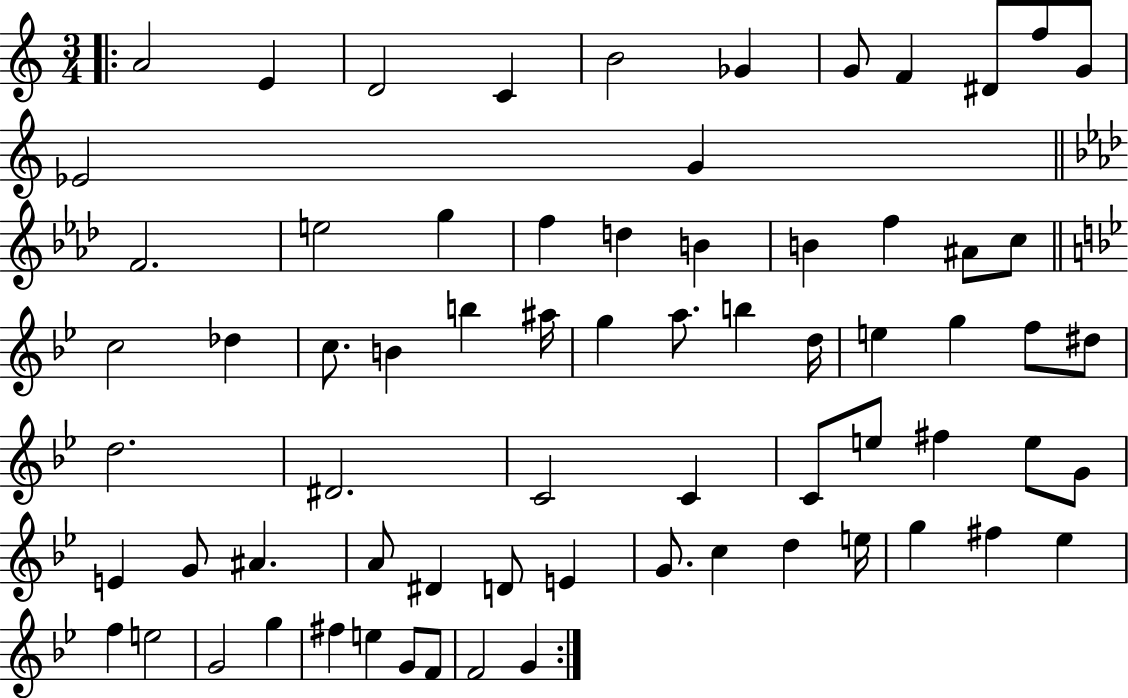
X:1
T:
M:3/4
L:1/8
K:C
|: A4 E2 | D4 C2 | B4 _G2 | G F2 ^D f G |
_E4 G2 ||
K:Fm
F6 | =e4 g2 | f2 =d2 =B2 | =B2 f2 ^A c ||
K:Bb
c4 _d2 | c3/2 =B2 =b2 ^a/2 | g2 a3/2 =b2 d/2 | =e2 g2 f ^d |
d6 | ^D6 | C4 C2 | C =e ^f2 =e G |
=E2 G ^A3 | A ^D2 =D =E2 | G3/2 c2 d2 =e/2 | g2 ^f2 e2 |
f2 =e4 | G4 g2 | ^f2 =e2 G =F | F4 G2 :|